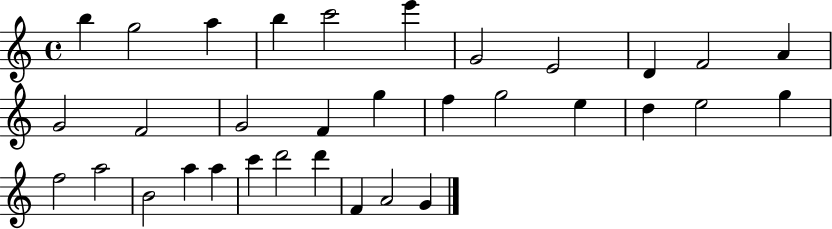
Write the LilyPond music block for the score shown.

{
  \clef treble
  \time 4/4
  \defaultTimeSignature
  \key c \major
  b''4 g''2 a''4 | b''4 c'''2 e'''4 | g'2 e'2 | d'4 f'2 a'4 | \break g'2 f'2 | g'2 f'4 g''4 | f''4 g''2 e''4 | d''4 e''2 g''4 | \break f''2 a''2 | b'2 a''4 a''4 | c'''4 d'''2 d'''4 | f'4 a'2 g'4 | \break \bar "|."
}